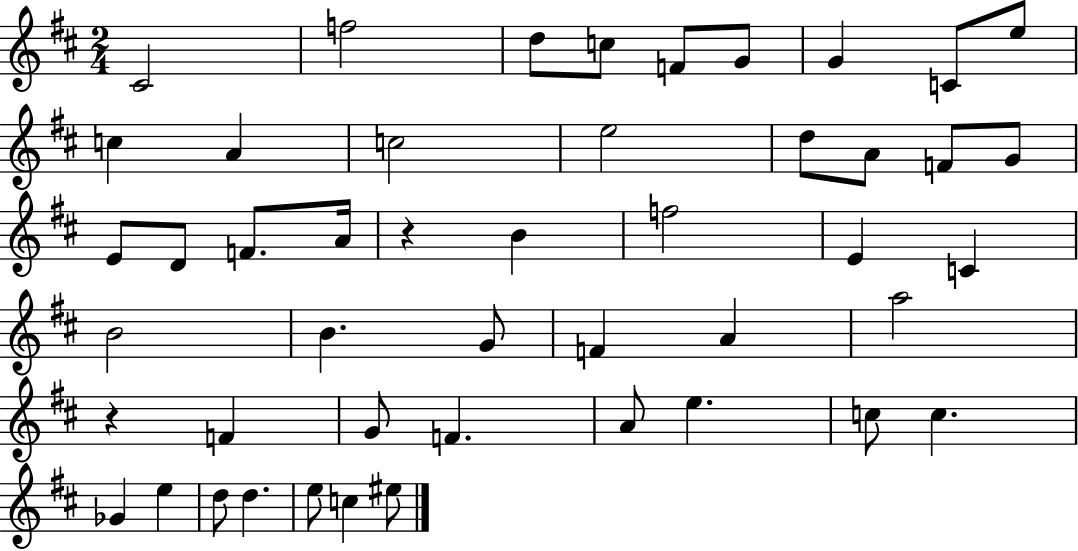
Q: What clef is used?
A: treble